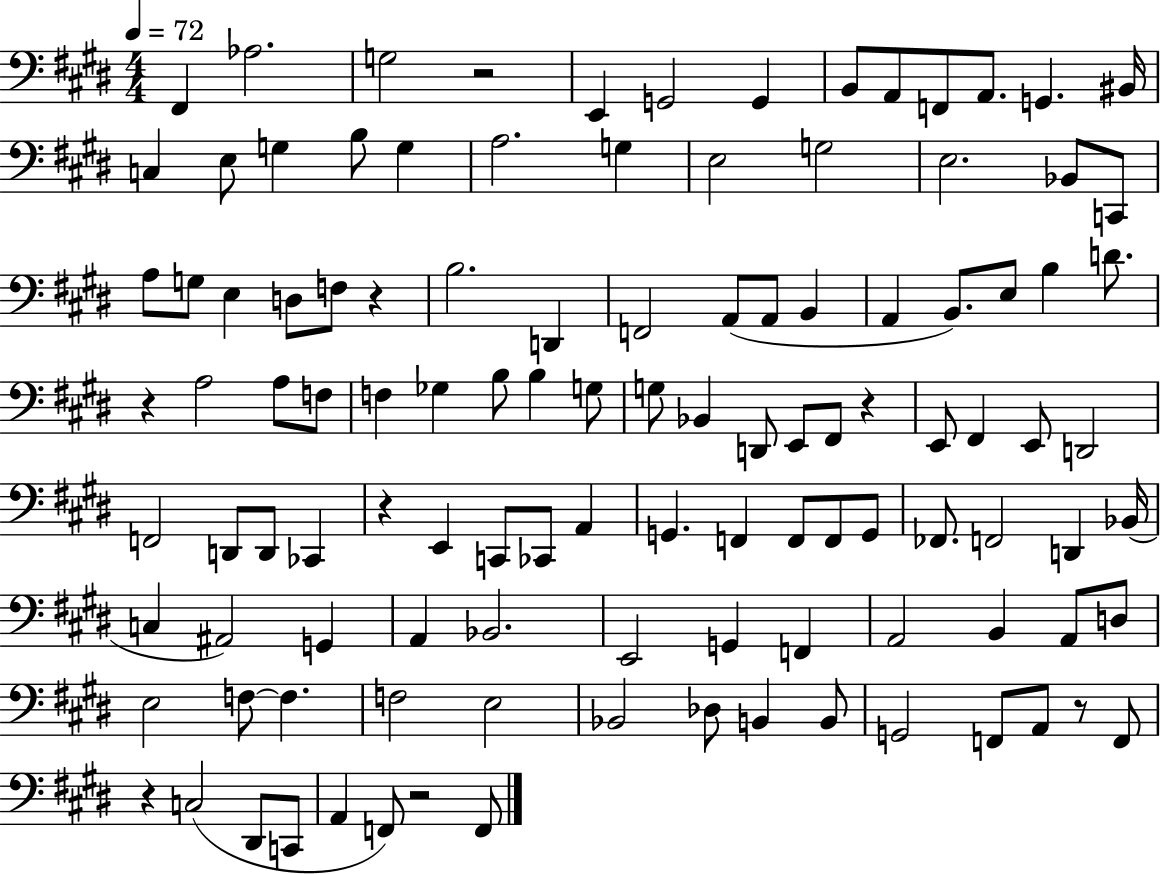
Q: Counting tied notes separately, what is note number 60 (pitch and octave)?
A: D2